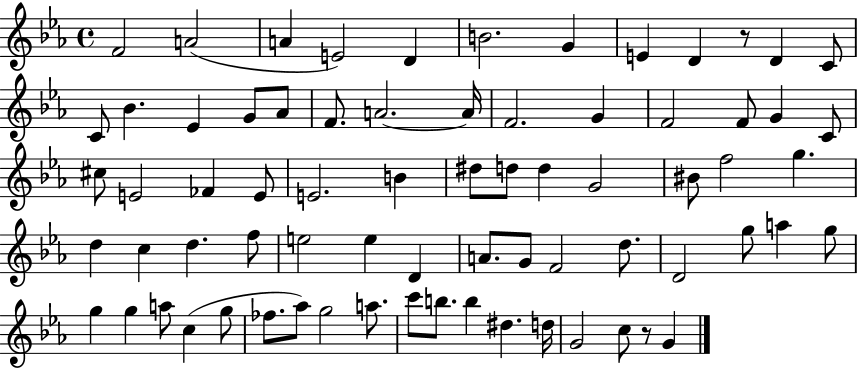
F4/h A4/h A4/q E4/h D4/q B4/h. G4/q E4/q D4/q R/e D4/q C4/e C4/e Bb4/q. Eb4/q G4/e Ab4/e F4/e. A4/h. A4/s F4/h. G4/q F4/h F4/e G4/q C4/e C#5/e E4/h Fb4/q E4/e E4/h. B4/q D#5/e D5/e D5/q G4/h B#4/e F5/h G5/q. D5/q C5/q D5/q. F5/e E5/h E5/q D4/q A4/e. G4/e F4/h D5/e. D4/h G5/e A5/q G5/e G5/q G5/q A5/e C5/q G5/e Fb5/e. Ab5/e G5/h A5/e. C6/e B5/e. B5/q D#5/q. D5/s G4/h C5/e R/e G4/q